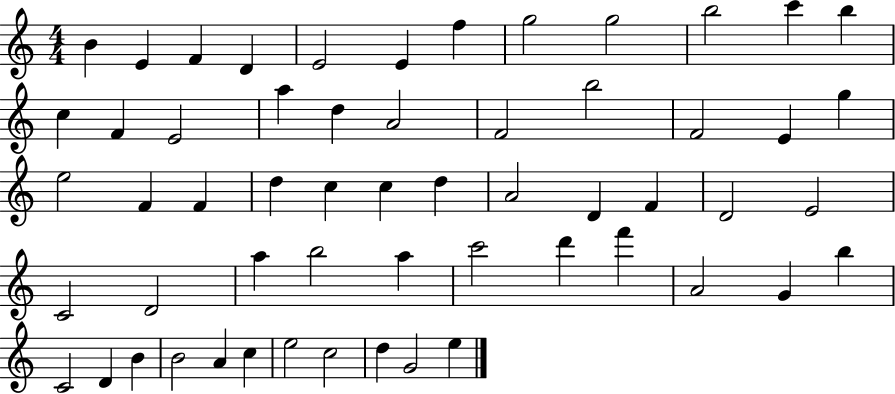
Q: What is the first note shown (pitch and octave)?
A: B4